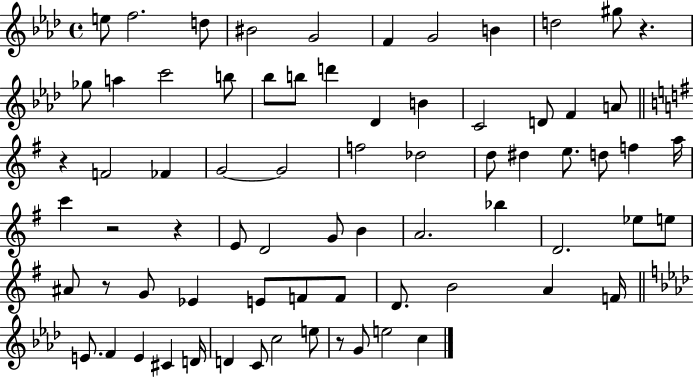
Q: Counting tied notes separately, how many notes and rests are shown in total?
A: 73